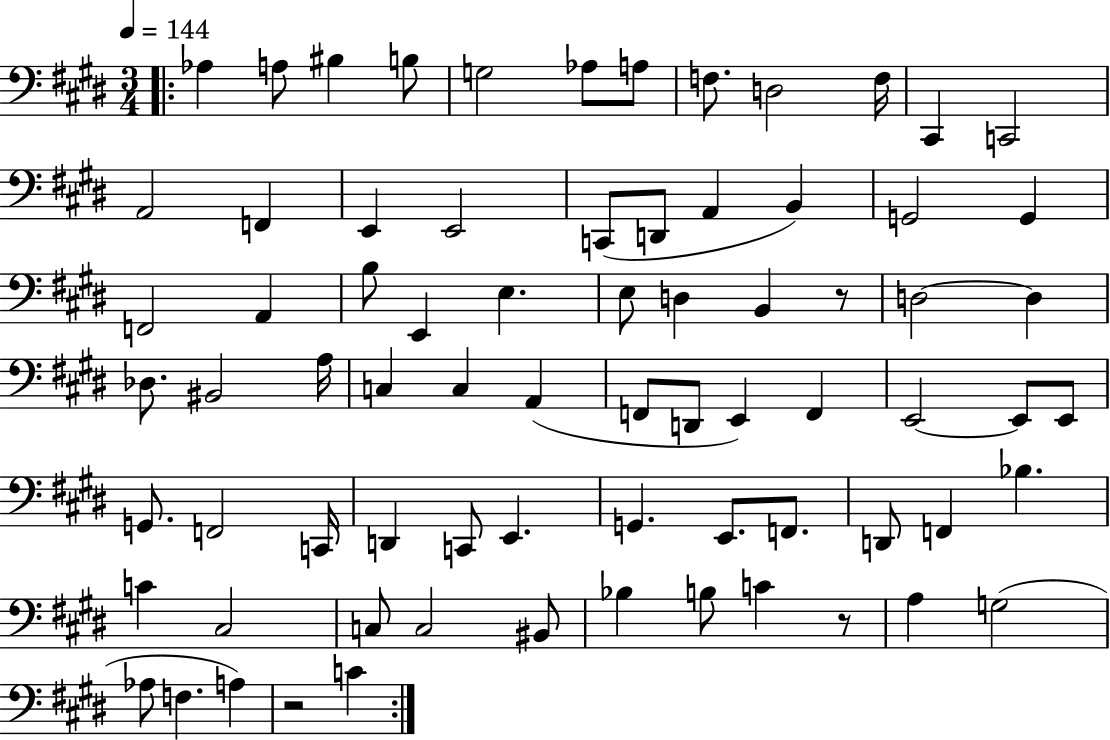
X:1
T:
M:3/4
L:1/8
Q:1/4=144
K:E clef=bass
|: _A,2 =A, ^B,2 =B, | =G,4 _A, =A, | =F,3/2 =D,4 =F,/2 | C,,2 =C,,4 |
A,,4 =F,,2 | E,,2 E,,4 | (=C,, =D,, A,,2 B,,2) | =G,,4 =G,,2 |
=F,,4 A,,2 | B, E,,2 E,3 | E, =D,2 B,,2 z | =D,4- =D,2 |
_D,3/2 ^B,,4 A,/2 | =C,2 =C,2 (A,,2 | =F,, =D,, E,,2) =F,,2 | E,,4- E,, E,, |
=G,,3/2 =F,,4 =C,,/2 | =D,,2 =C,, E,,3 | =G,,3 E,,3/2 =F,,3/2 | =D,, =F,,2 _B,3 |
=C2 ^C,4 | =C, =C,4 ^B,, | _B,2 =B, =C2 z | A,2 (=G,4 |
_A, =F,3 =A,2) | z4 =C2 :|